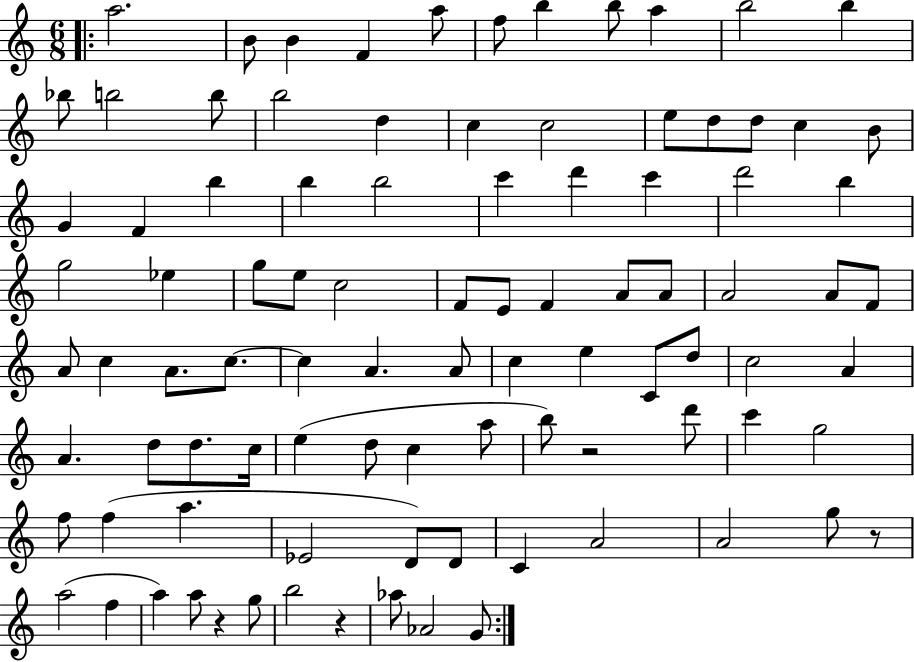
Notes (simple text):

A5/h. B4/e B4/q F4/q A5/e F5/e B5/q B5/e A5/q B5/h B5/q Bb5/e B5/h B5/e B5/h D5/q C5/q C5/h E5/e D5/e D5/e C5/q B4/e G4/q F4/q B5/q B5/q B5/h C6/q D6/q C6/q D6/h B5/q G5/h Eb5/q G5/e E5/e C5/h F4/e E4/e F4/q A4/e A4/e A4/h A4/e F4/e A4/e C5/q A4/e. C5/e. C5/q A4/q. A4/e C5/q E5/q C4/e D5/e C5/h A4/q A4/q. D5/e D5/e. C5/s E5/q D5/e C5/q A5/e B5/e R/h D6/e C6/q G5/h F5/e F5/q A5/q. Eb4/h D4/e D4/e C4/q A4/h A4/h G5/e R/e A5/h F5/q A5/q A5/e R/q G5/e B5/h R/q Ab5/e Ab4/h G4/e